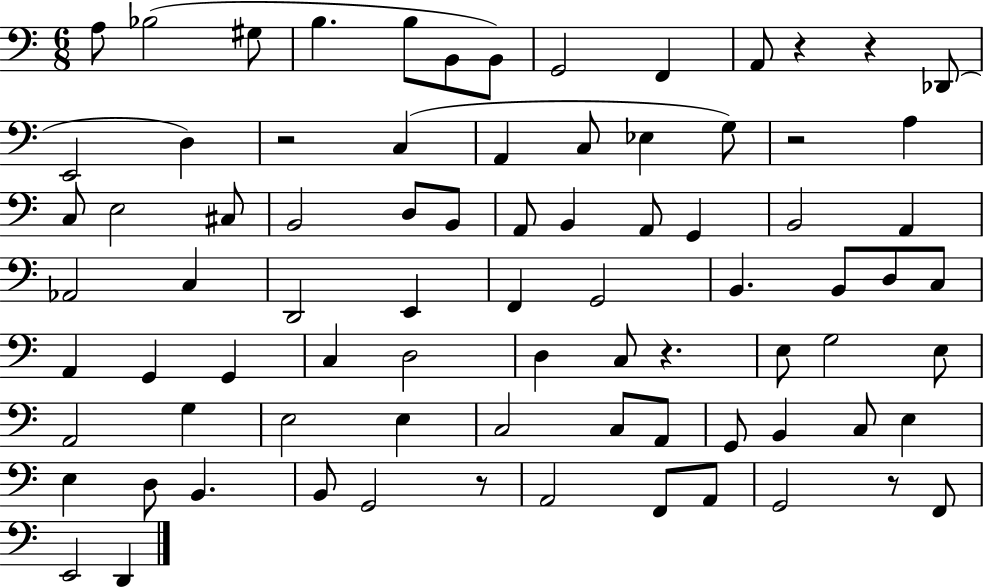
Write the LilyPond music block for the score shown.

{
  \clef bass
  \numericTimeSignature
  \time 6/8
  \key c \major
  a8 bes2( gis8 | b4. b8 b,8 b,8) | g,2 f,4 | a,8 r4 r4 des,8( | \break e,2 d4) | r2 c4( | a,4 c8 ees4 g8) | r2 a4 | \break c8 e2 cis8 | b,2 d8 b,8 | a,8 b,4 a,8 g,4 | b,2 a,4 | \break aes,2 c4 | d,2 e,4 | f,4 g,2 | b,4. b,8 d8 c8 | \break a,4 g,4 g,4 | c4 d2 | d4 c8 r4. | e8 g2 e8 | \break a,2 g4 | e2 e4 | c2 c8 a,8 | g,8 b,4 c8 e4 | \break e4 d8 b,4. | b,8 g,2 r8 | a,2 f,8 a,8 | g,2 r8 f,8 | \break e,2 d,4 | \bar "|."
}